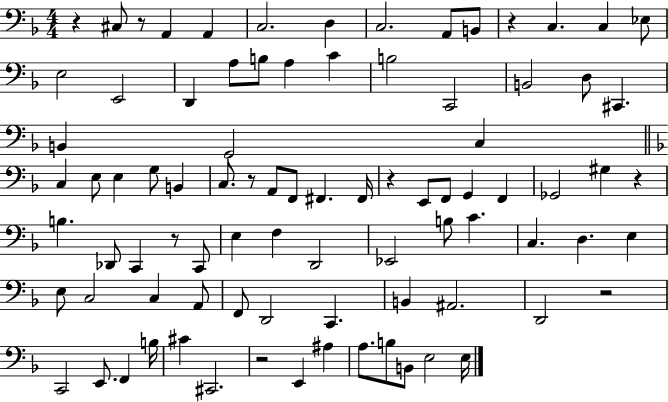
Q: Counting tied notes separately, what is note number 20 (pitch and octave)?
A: C2